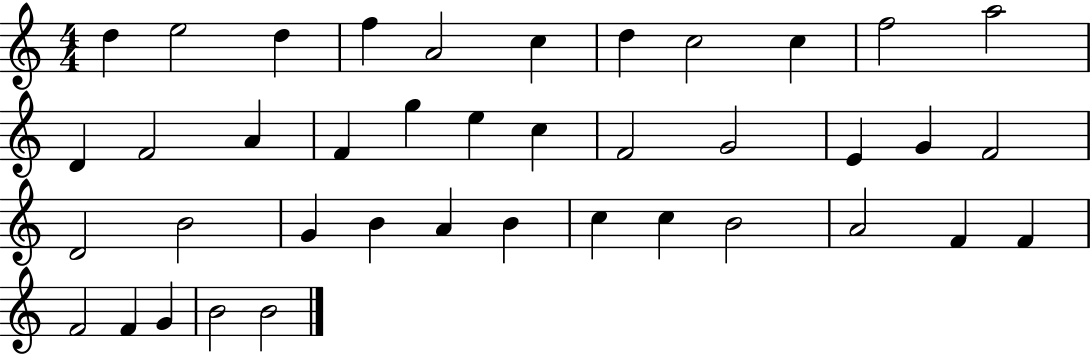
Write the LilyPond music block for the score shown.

{
  \clef treble
  \numericTimeSignature
  \time 4/4
  \key c \major
  d''4 e''2 d''4 | f''4 a'2 c''4 | d''4 c''2 c''4 | f''2 a''2 | \break d'4 f'2 a'4 | f'4 g''4 e''4 c''4 | f'2 g'2 | e'4 g'4 f'2 | \break d'2 b'2 | g'4 b'4 a'4 b'4 | c''4 c''4 b'2 | a'2 f'4 f'4 | \break f'2 f'4 g'4 | b'2 b'2 | \bar "|."
}